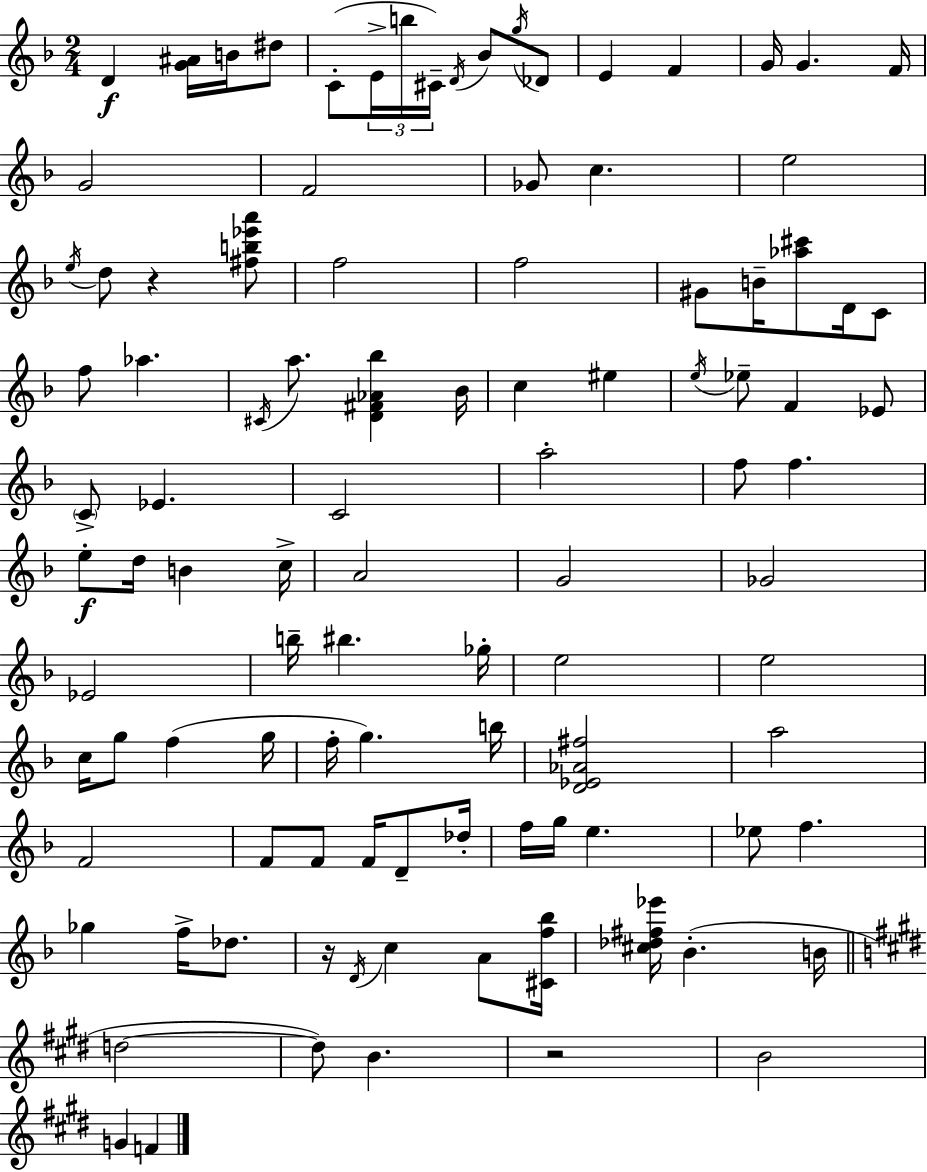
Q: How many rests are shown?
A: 3